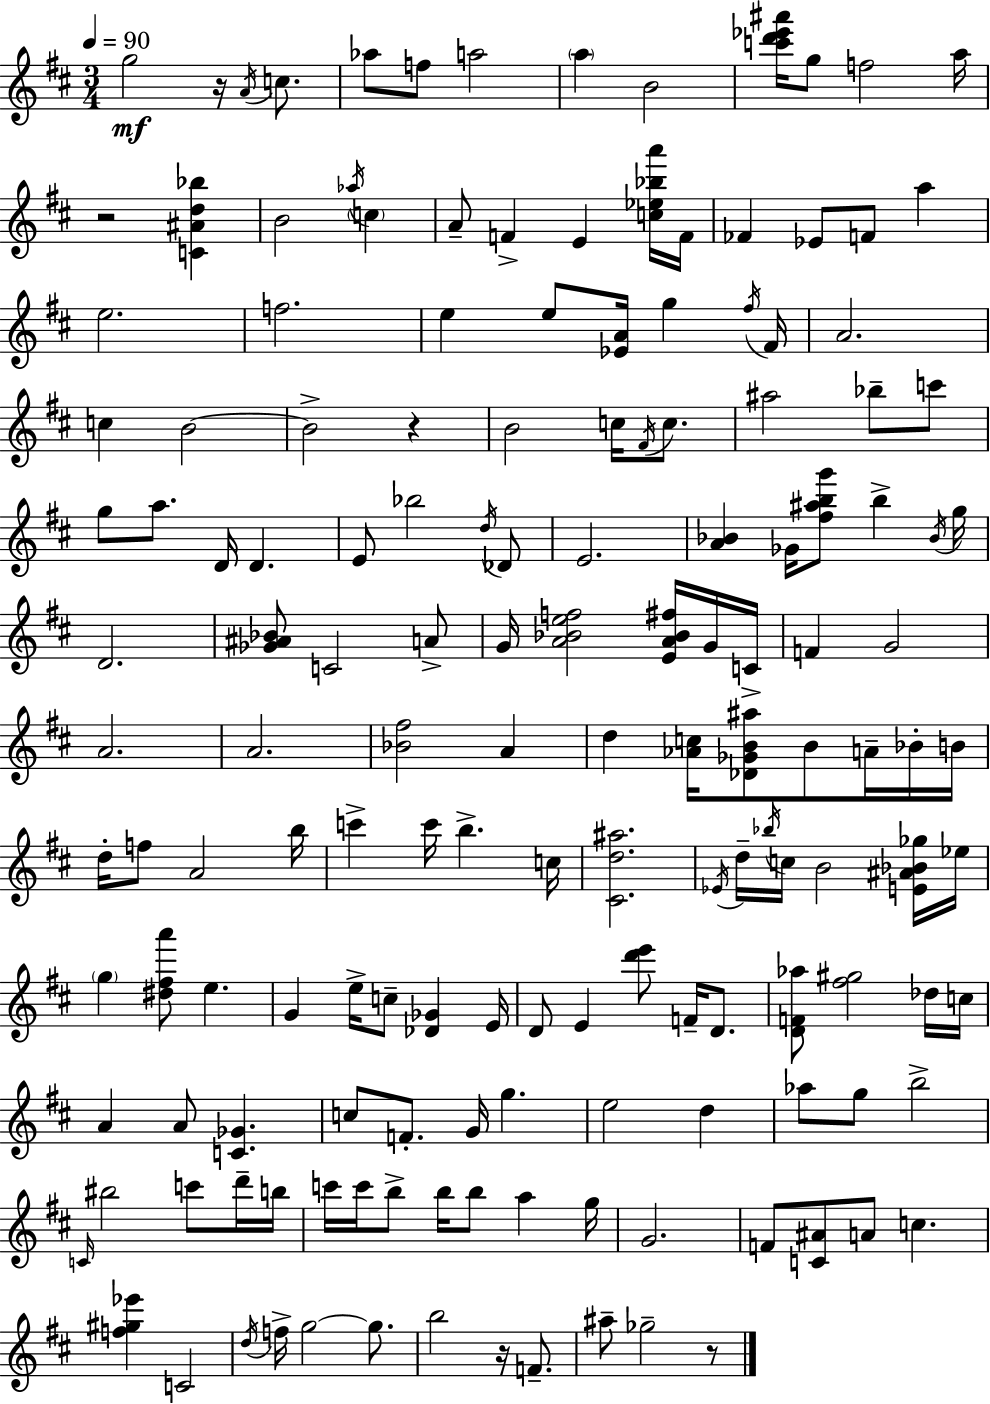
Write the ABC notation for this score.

X:1
T:
M:3/4
L:1/8
Q:1/4=90
K:D
!mf!g4 z/2 {/A/2} =c3/2 | _a =f =a4 | a2 B4 | [=c'd'_e'^a']/2 g =f4 =a/2 |
z4 [=C^Ad_b]2 | B4 {/_a/2} =c2 | !tenuto!A !accent!=F2 E2 [=c_e_ba']/2 =F/2 | _F2 _E =F a2 |
e6 | =f6 | e2 e [_EA]/2 g2 {/f/2} F/2 | A6 |
=c2 B4- | !accent!B4 z2 | B4 =c/2 {/F/2} =c3/2 | ^a4 !tenuto!_b =c' |
g a3/2 D/2 D3 | E _b4 {/d/2} _D | E6 | [A_B]2 _G/2 [f^a=b=g'] !accent!=b2 {/_B/2} =g/2 |
D6 | [_G^A_B] =C4 !accent!=A | G/2 [A_Be=f]4 [EA_B^f]/2 G/2 !accent!=C/2 | =F2 G4 |
A6 | A6 | [_Bf]4 A2 | d2 [_A=c]/2 [_D_GB^a] B !tenuto!=A/2 ._B/2 =B/2 |
.d/2 =f A4 b/2 | !accent!=c'2 =c'/2 !accent!b3 =c/2 | [Cd^a]6 | {/_E/2} !tenuto!d/2 {/_b/2} =c/2 =B4 [=E^A_B_g]/2 _e/2 |
g2 [^dfa'] e3 | G2 !accent!e/2 !tenuto!=c [_D_G]2 E/2 | D E2 [d'e'] !tenuto!=F/2 D3/2 | [D=F_a] [^f^g]4 _d/2 =c/2 |
A2 A [=C_G]3 | =c .=F3/2 G/2 g3 | e4 d2 | _a g !accent!b4 |
{=C/2} ^b4 =c' !tenuto!d'/2 =b/2 | =c'/2 =c'/2 !accent!b b/2 b a2 g/2 | G6 | =F [=C^A] =A =c3 |
[=f^g_e']2 =C4 | {/d/2} !accent!=f/2 g4- g3/2 | b4 z/2 !tenuto!=F3/2 | !tenuto!^a !tenuto!_g4 z |]